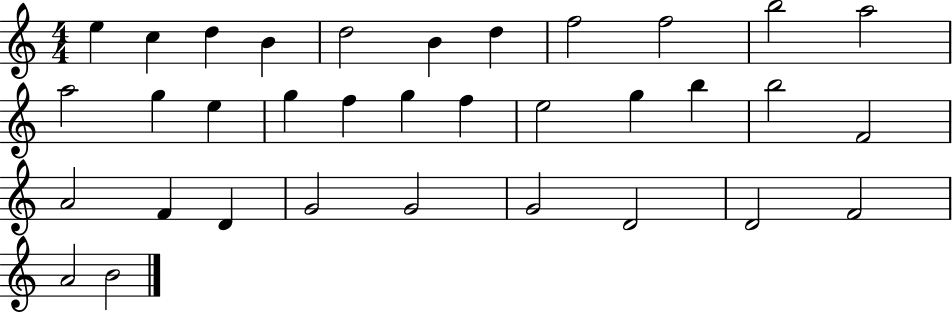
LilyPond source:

{
  \clef treble
  \numericTimeSignature
  \time 4/4
  \key c \major
  e''4 c''4 d''4 b'4 | d''2 b'4 d''4 | f''2 f''2 | b''2 a''2 | \break a''2 g''4 e''4 | g''4 f''4 g''4 f''4 | e''2 g''4 b''4 | b''2 f'2 | \break a'2 f'4 d'4 | g'2 g'2 | g'2 d'2 | d'2 f'2 | \break a'2 b'2 | \bar "|."
}